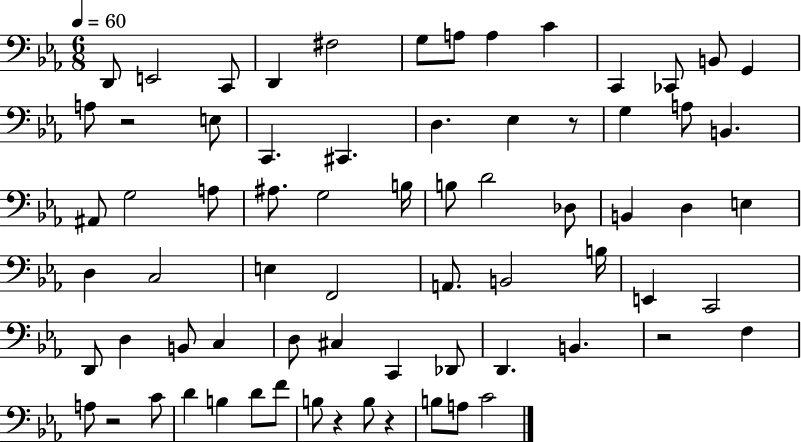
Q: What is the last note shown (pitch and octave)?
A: C4